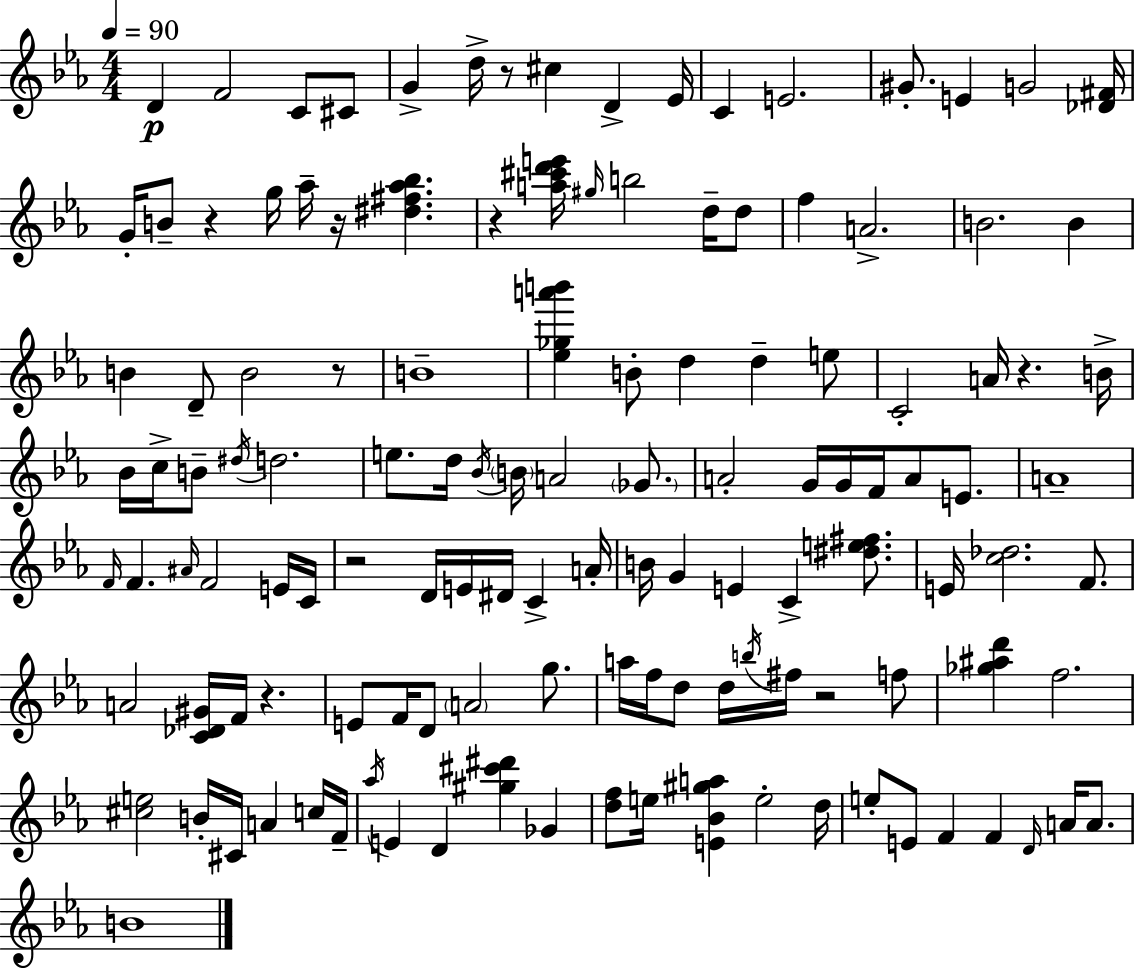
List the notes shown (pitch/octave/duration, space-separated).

D4/q F4/h C4/e C#4/e G4/q D5/s R/e C#5/q D4/q Eb4/s C4/q E4/h. G#4/e. E4/q G4/h [Db4,F#4]/s G4/s B4/e R/q G5/s Ab5/s R/s [D#5,F#5,Ab5,Bb5]/q. R/q [A5,C#6,D6,E6]/s {G#5/s} B5/h D5/s D5/e F5/q A4/h. B4/h. B4/q B4/q D4/e B4/h R/e B4/w [Eb5,Gb5,A6,B6]/q B4/e D5/q D5/q E5/e C4/h A4/s R/q. B4/s Bb4/s C5/s B4/e {D#5/s} D5/h. E5/e. D5/s {Bb4/s} B4/s A4/h Gb4/e. A4/h G4/s G4/s F4/s A4/e E4/e. A4/w {F4/s} F4/q. {A#4/s} F4/h E4/s C4/s R/h D4/s E4/s D#4/s C4/q A4/s B4/s G4/q E4/q C4/q [D#5,E5,F#5]/e. E4/s [C5,Db5]/h. F4/e. A4/h [C4,Db4,G#4]/s F4/s R/q. E4/e F4/s D4/e A4/h G5/e. A5/s F5/s D5/e D5/s {B5/s} F#5/s R/h F5/e [Gb5,A#5,D6]/q F5/h. [C#5,E5]/h B4/s C#4/s A4/q C5/s F4/s {Ab5/s} E4/q D4/q [G#5,C#6,D#6]/q Gb4/q [D5,F5]/e E5/s [E4,Bb4,G#5,A5]/q E5/h D5/s E5/e E4/e F4/q F4/q {D4/s} A4/s A4/e. B4/w